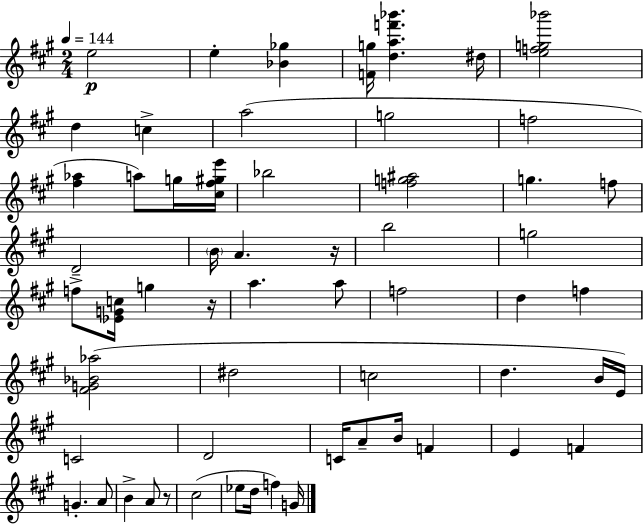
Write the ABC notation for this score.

X:1
T:
M:2/4
L:1/8
Q:1/4=144
K:A
!p!e4 | .e2 [_B_g]2 | [=F=g]/2 [da=f'_b']3 ^d/2 | [e=f=g_b']4 |
d2 !accent!=c2 | (a4 | =g4 | =f4 |
[f_a]2 =a) =g/2 [cf^ge']/2 | _b4 | [=f=g^a]4 | =g3 =f |
!tenuto!D4 | B/2 A3 z/2 | b4 | =g4 |
!accent!=f [_E=G=c]/2 =g2 z/2 | a3 a | =f4 | d2 =f2 |
([F=G_B_a]4 | ^d4 | =c4 | d3 B/2 E/2) |
=C4 | D4 | =C/2 !tenuto!A B/2 =F2 | E2 =F2 |
.=G3 A | !accent!B2 A z | (c4 | _e d/2 =f2) =G/2 |]